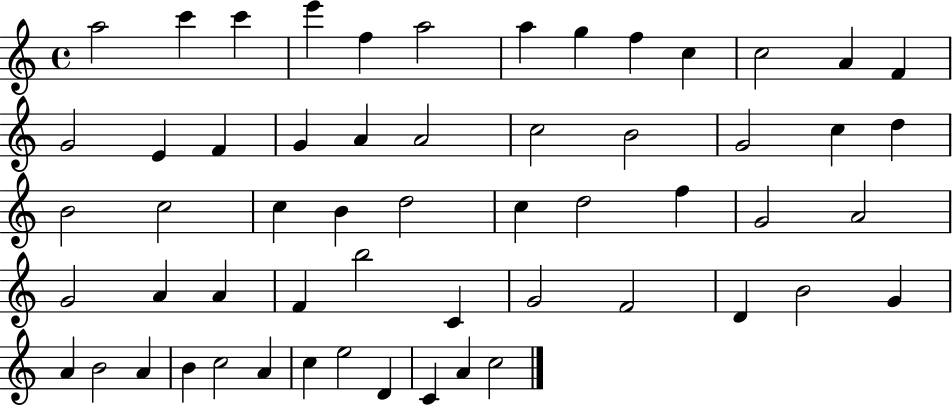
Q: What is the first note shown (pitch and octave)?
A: A5